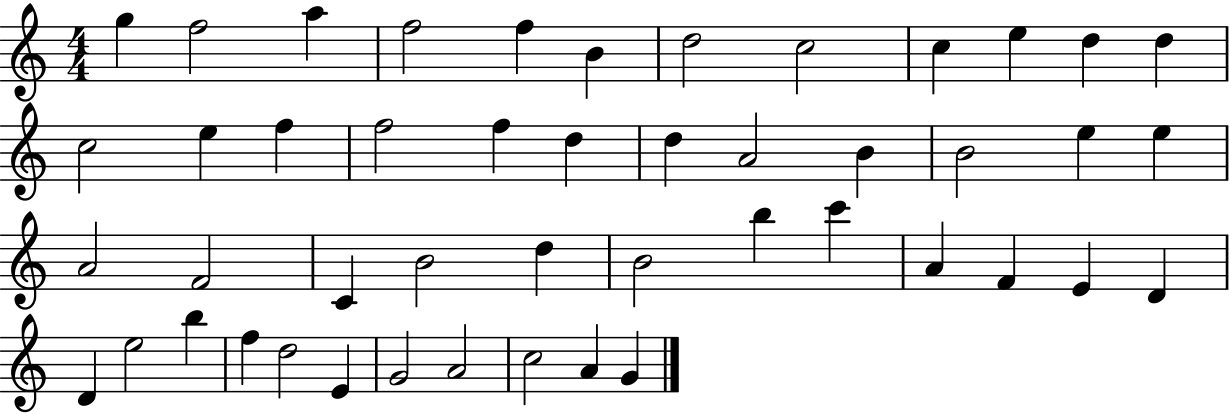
X:1
T:
M:4/4
L:1/8
K:C
g2 f4 a2 | f4 f2 B2 | d4 c4 | c2 e2 d2 d2 |
c4 e2 f2 | f4 f2 d2 | d2 A4 B2 | B4 e2 e2 |
A4 F4 | C2 B4 d2 | B4 b2 c'2 | A2 F2 E2 D2 |
D2 e4 b2 | f2 d4 E2 | G4 A4 | c4 A2 G2 |]